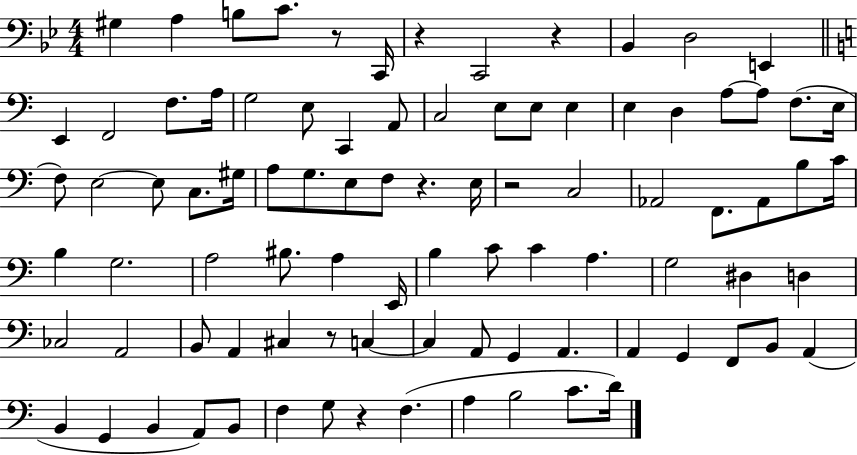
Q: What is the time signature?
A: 4/4